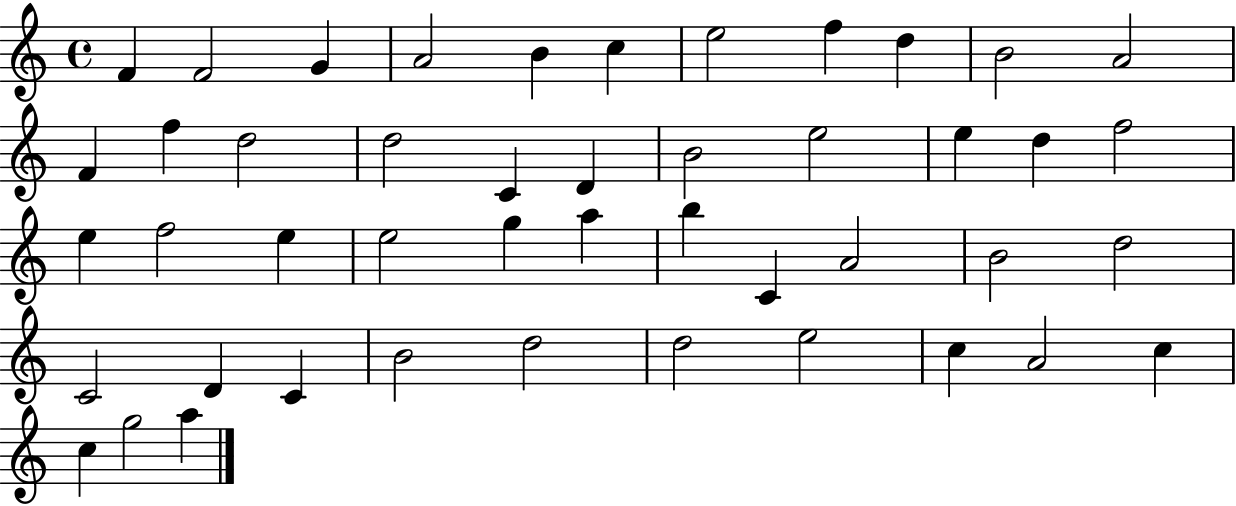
F4/q F4/h G4/q A4/h B4/q C5/q E5/h F5/q D5/q B4/h A4/h F4/q F5/q D5/h D5/h C4/q D4/q B4/h E5/h E5/q D5/q F5/h E5/q F5/h E5/q E5/h G5/q A5/q B5/q C4/q A4/h B4/h D5/h C4/h D4/q C4/q B4/h D5/h D5/h E5/h C5/q A4/h C5/q C5/q G5/h A5/q